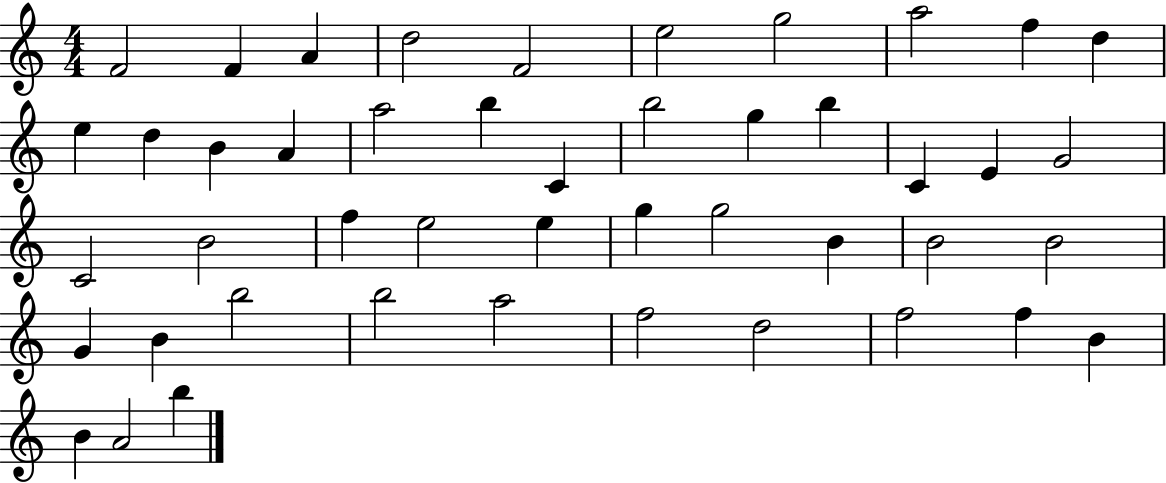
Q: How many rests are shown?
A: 0